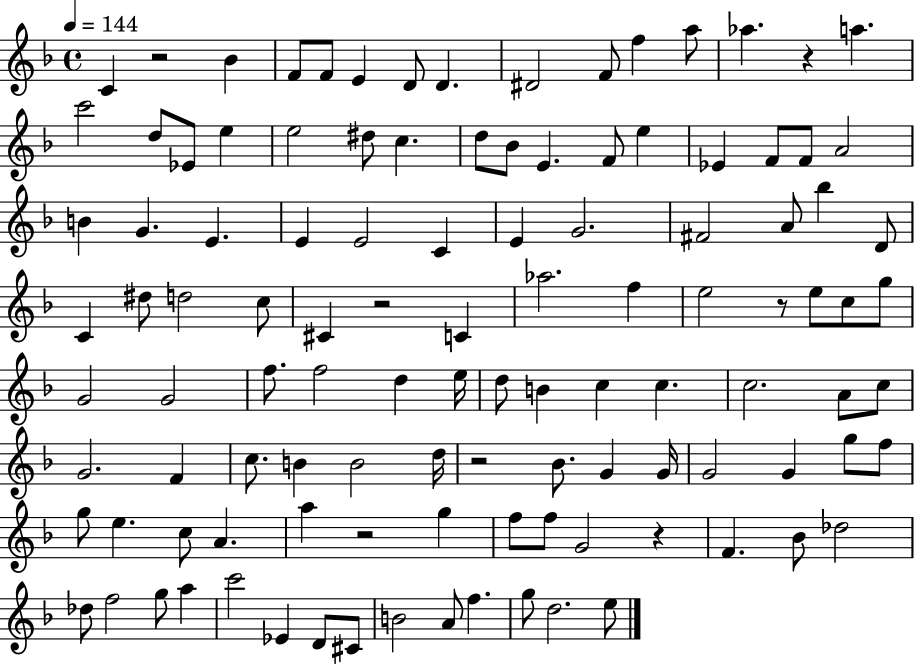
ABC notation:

X:1
T:
M:C
L:1/8
Q:1/4=144
K:F
C2 z4 B2 | F F E2 D D3 | ^D4 F f2 a | _a3 z2 =a3 |
c'4 d _E =e2 | e4 ^d c3 | d B E3 F e2 | _E2 F F A4 |
=B2 G3 E3 | E2 E4 C2 | E2 G6 | ^F4 A b2 D |
C2 ^d =d4 c | ^C2 z4 =C2 | _a6 f2 | e4 z e c g |
G4 G4 | f3/2 f4 d2 e/2 | d =B2 c2 c3 | c6 A c |
G6 F2 | c3/2 =B2 =B4 d/2 | z4 B3/2 G2 G/2 | G4 G2 g f |
g e3 c A3 | a2 z4 g2 | f f G4 z2 | F3 B _d4 |
_d f4 g a2 | c'4 _E2 D ^C | =B4 A f3 | g d6 e |]